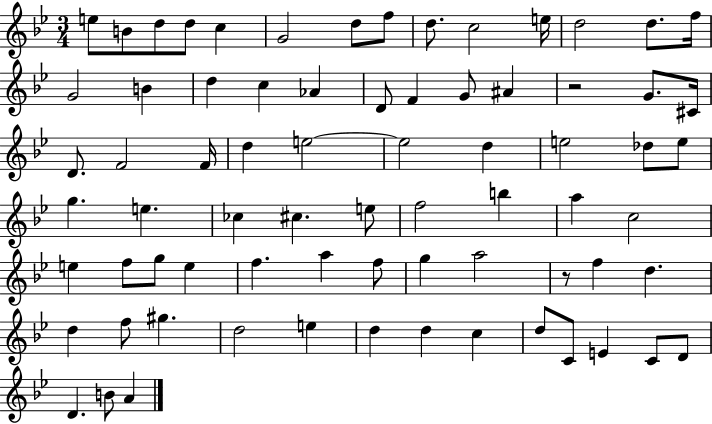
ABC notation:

X:1
T:
M:3/4
L:1/8
K:Bb
=e =B d d c2 | G4 d f | d3/2 c4 =e/2 | d4 d3/2 f/2 |
G4 =B2 | d2 c2 _A2 | D F2 G ^A2 | z4 G3/2 ^C/2 |
D3/2 F4 F/2 | d2 =e4- | =e4 d2 | =e4 _d =e |
g3 =e3 | _c2 ^c3 =e | f4 =b2 | a2 c4 |
=e2 f g =e2 | f3 a2 f | g2 a4 | z f2 d3 |
d2 f ^g3 | d4 =e2 | d2 d2 c2 | d C =E2 C D |
D3 =B A2 |]